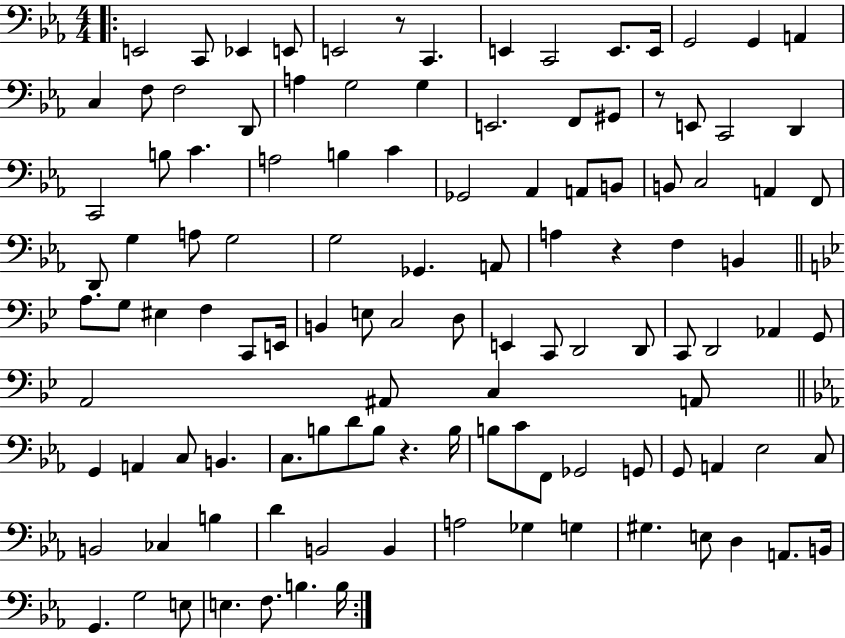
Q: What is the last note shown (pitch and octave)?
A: B3